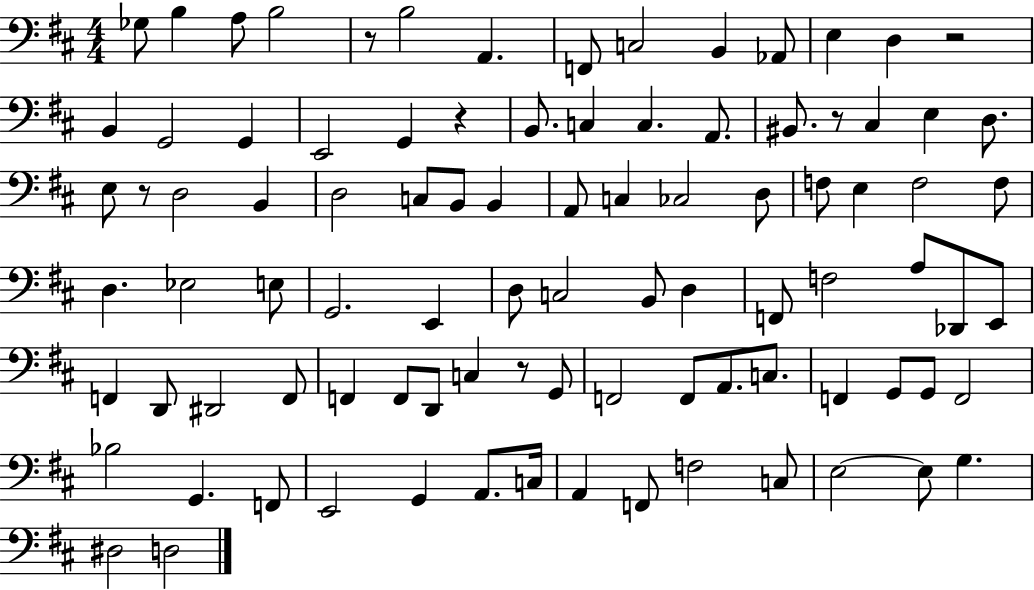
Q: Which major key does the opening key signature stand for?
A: D major